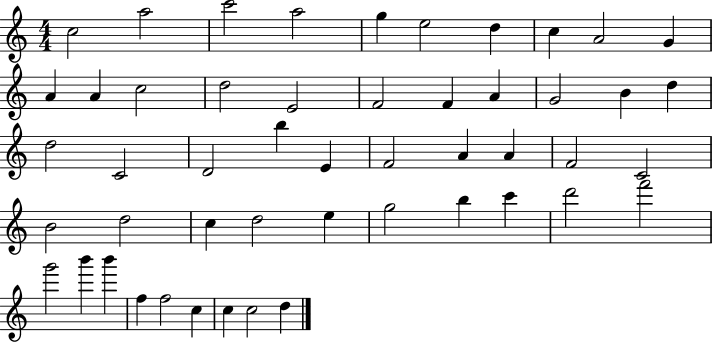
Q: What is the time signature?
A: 4/4